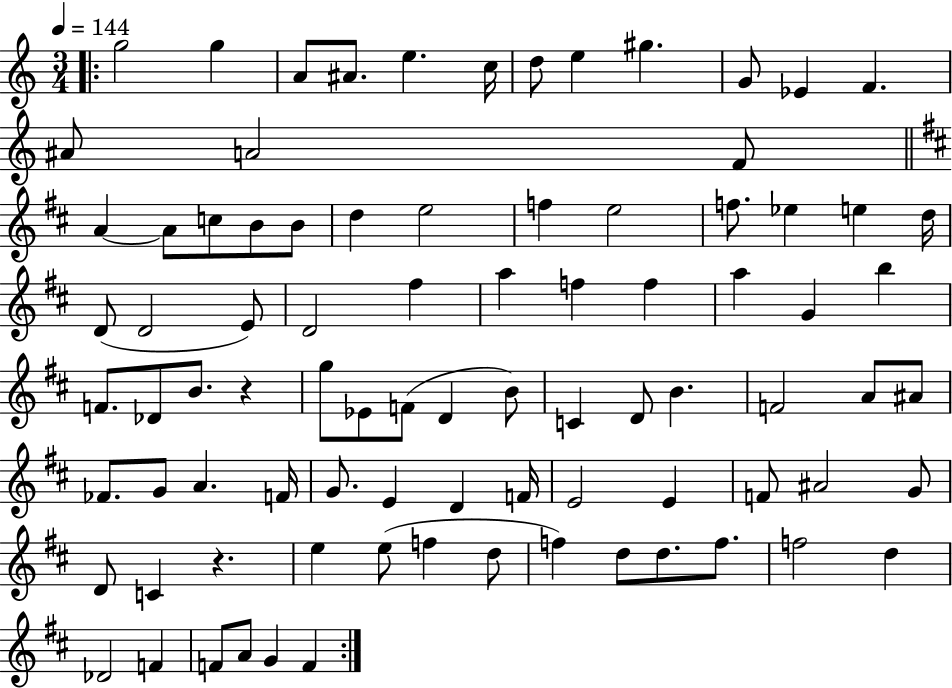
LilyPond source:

{
  \clef treble
  \numericTimeSignature
  \time 3/4
  \key c \major
  \tempo 4 = 144
  \repeat volta 2 { \bar ".|:" g''2 g''4 | a'8 ais'8. e''4. c''16 | d''8 e''4 gis''4. | g'8 ees'4 f'4. | \break ais'8 a'2 f'8 | \bar "||" \break \key d \major a'4~ a'8 c''8 b'8 b'8 | d''4 e''2 | f''4 e''2 | f''8. ees''4 e''4 d''16 | \break d'8( d'2 e'8) | d'2 fis''4 | a''4 f''4 f''4 | a''4 g'4 b''4 | \break f'8. des'8 b'8. r4 | g''8 ees'8 f'8( d'4 b'8) | c'4 d'8 b'4. | f'2 a'8 ais'8 | \break fes'8. g'8 a'4. f'16 | g'8. e'4 d'4 f'16 | e'2 e'4 | f'8 ais'2 g'8 | \break d'8 c'4 r4. | e''4 e''8( f''4 d''8 | f''4) d''8 d''8. f''8. | f''2 d''4 | \break des'2 f'4 | f'8 a'8 g'4 f'4 | }
}